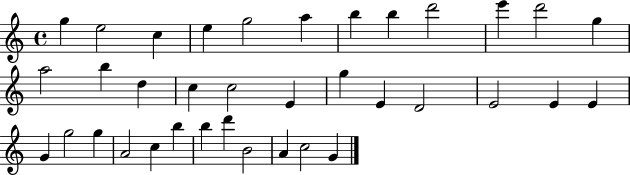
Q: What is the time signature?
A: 4/4